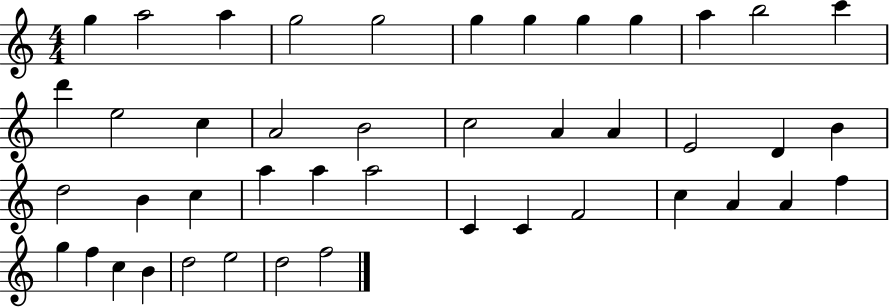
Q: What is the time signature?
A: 4/4